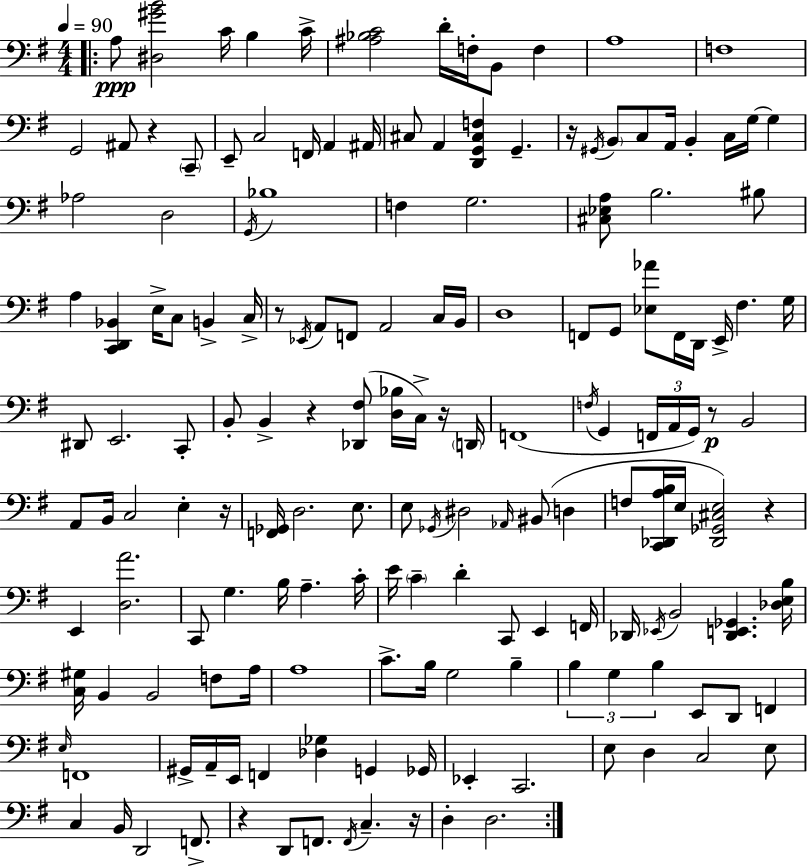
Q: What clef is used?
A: bass